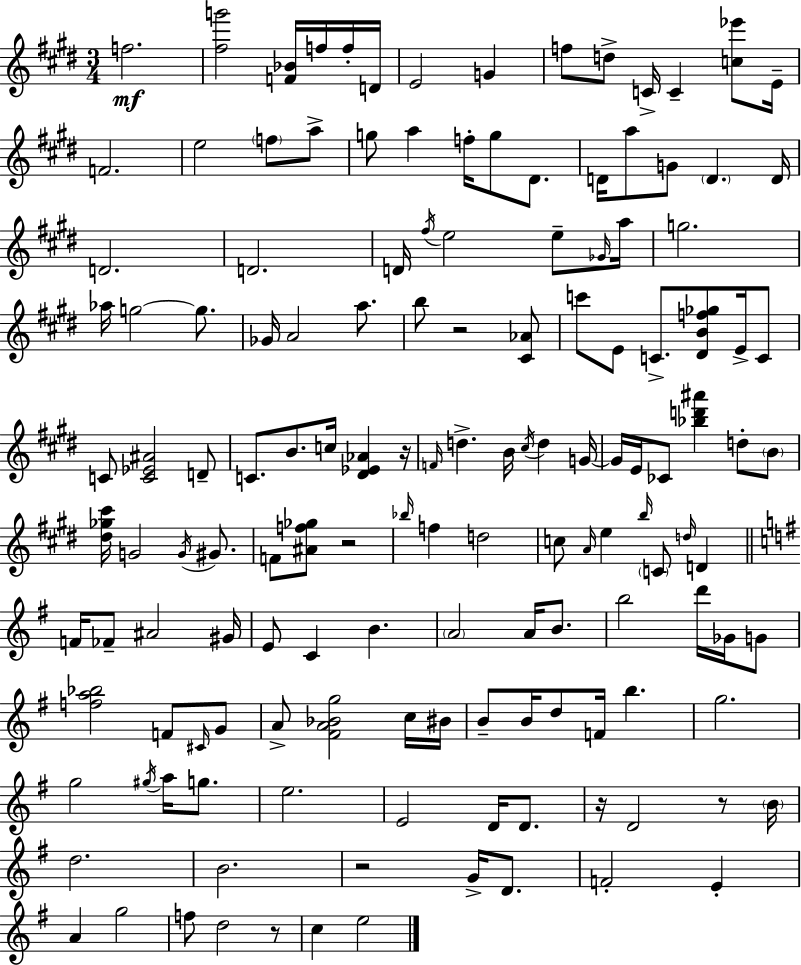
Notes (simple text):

F5/h. [F#5,G6]/h [F4,Bb4]/s F5/s F5/s D4/s E4/h G4/q F5/e D5/e C4/s C4/q [C5,Eb6]/e E4/s F4/h. E5/h F5/e A5/e G5/e A5/q F5/s G5/e D#4/e. D4/s A5/e G4/e D4/q. D4/s D4/h. D4/h. D4/s {F#5/s} E5/h E5/e {Gb4/s} A5/s G5/h. Ab5/s G5/h G5/e. Gb4/s A4/h A5/e. B5/e R/h [C#4,Ab4]/e C6/e E4/e C4/e. [D#4,B4,F5,Gb5]/e E4/s C4/e C4/e [C4,Eb4,A#4]/h D4/e C4/e. B4/e. C5/s [D#4,Eb4,Ab4]/q R/s {F4/s} D5/q. B4/s {C#5/s} D5/q G4/s G4/s E4/s Cb4/e [Bb5,D6,A#6]/q D5/e B4/e [D#5,Gb5,C#6]/s G4/h {G4/s} G#4/e. F4/e [A#4,F5,Gb5]/e R/h {Bb5/s} F5/q D5/h C5/e {A4/s} E5/q {B5/s} C4/e {D5/s} D4/q F4/s Fb4/e A#4/h G#4/s E4/e C4/q B4/q. A4/h A4/s B4/e. B5/h D6/s Gb4/s G4/e [F5,A5,Bb5]/h F4/e {C#4/s} G4/e A4/e [F#4,A4,Bb4,G5]/h C5/s B#4/s B4/e B4/s D5/e F4/s B5/q. G5/h. G5/h {G#5/s} A5/s G5/e. E5/h. E4/h D4/s D4/e. R/s D4/h R/e B4/s D5/h. B4/h. R/h G4/s D4/e. F4/h E4/q A4/q G5/h F5/e D5/h R/e C5/q E5/h